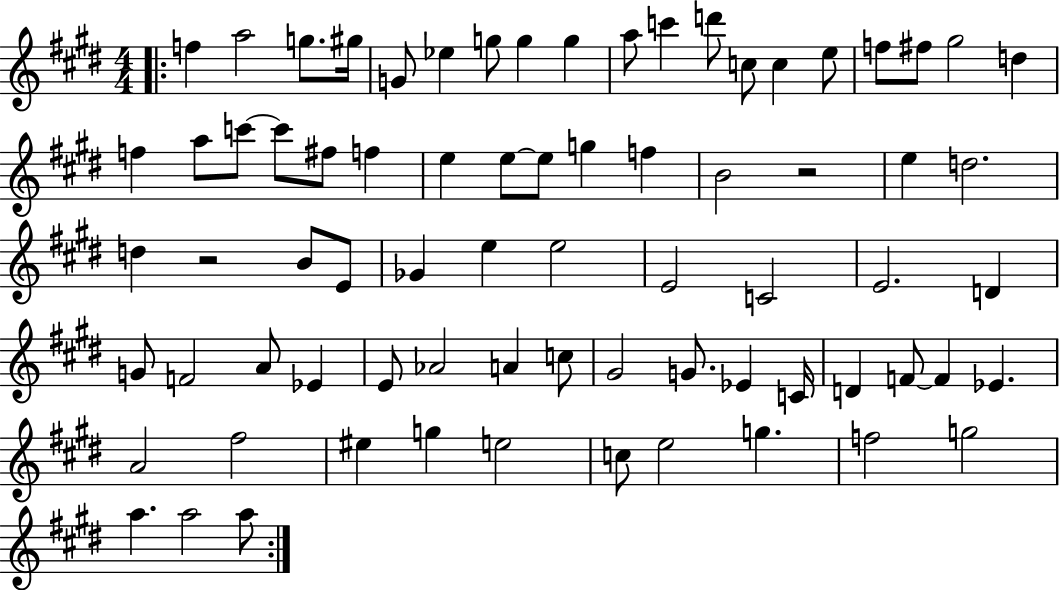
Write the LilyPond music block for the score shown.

{
  \clef treble
  \numericTimeSignature
  \time 4/4
  \key e \major
  \repeat volta 2 { \bar ".|:" f''4 a''2 g''8. gis''16 | g'8 ees''4 g''8 g''4 g''4 | a''8 c'''4 d'''8 c''8 c''4 e''8 | f''8 fis''8 gis''2 d''4 | \break f''4 a''8 c'''8~ c'''8 fis''8 f''4 | e''4 e''8~ e''8 g''4 f''4 | b'2 r2 | e''4 d''2. | \break d''4 r2 b'8 e'8 | ges'4 e''4 e''2 | e'2 c'2 | e'2. d'4 | \break g'8 f'2 a'8 ees'4 | e'8 aes'2 a'4 c''8 | gis'2 g'8. ees'4 c'16 | d'4 f'8~ f'4 ees'4. | \break a'2 fis''2 | eis''4 g''4 e''2 | c''8 e''2 g''4. | f''2 g''2 | \break a''4. a''2 a''8 | }
}